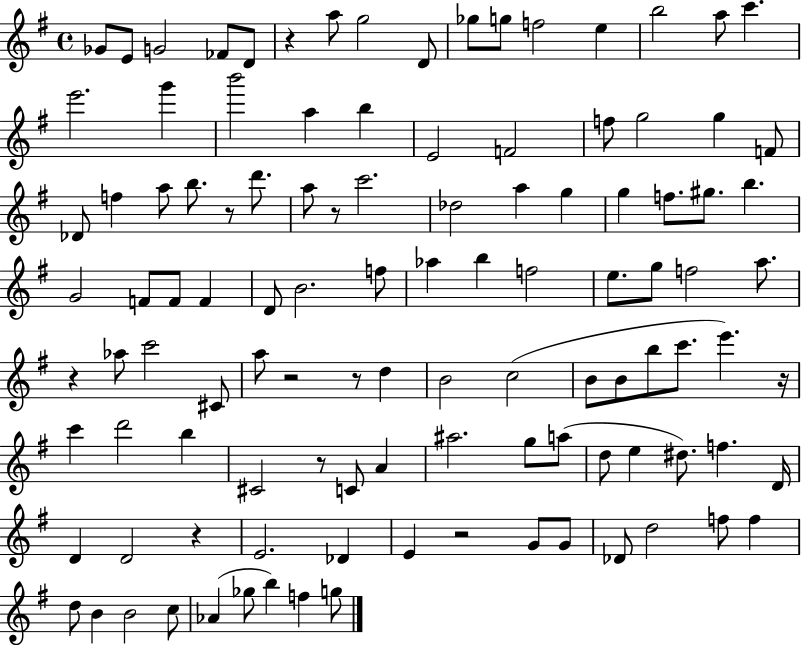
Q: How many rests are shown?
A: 10